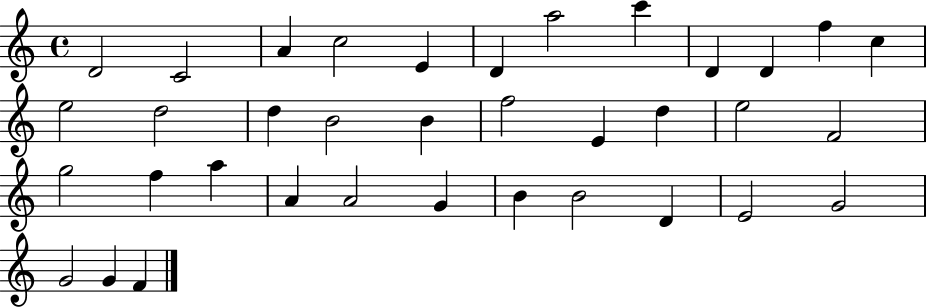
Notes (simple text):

D4/h C4/h A4/q C5/h E4/q D4/q A5/h C6/q D4/q D4/q F5/q C5/q E5/h D5/h D5/q B4/h B4/q F5/h E4/q D5/q E5/h F4/h G5/h F5/q A5/q A4/q A4/h G4/q B4/q B4/h D4/q E4/h G4/h G4/h G4/q F4/q